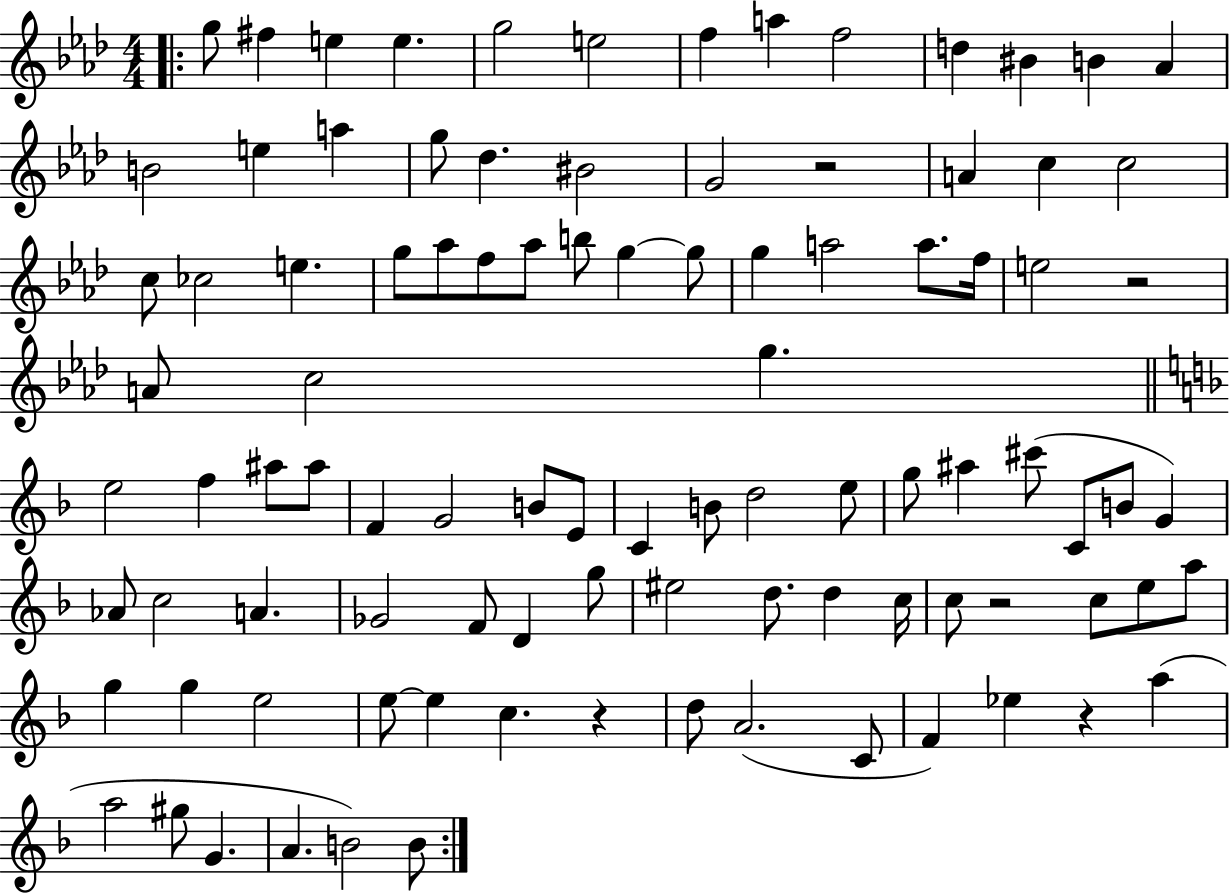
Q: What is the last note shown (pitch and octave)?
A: B4